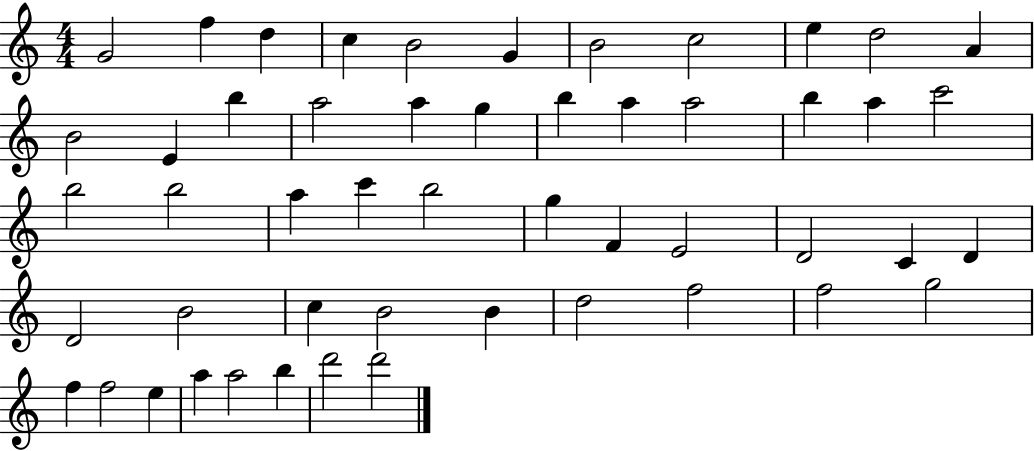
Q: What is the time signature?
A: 4/4